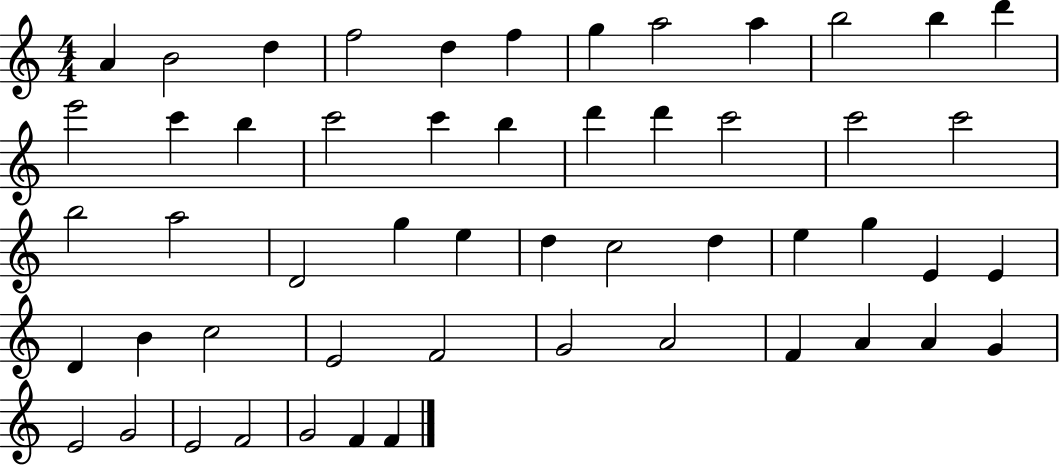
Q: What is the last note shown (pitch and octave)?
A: F4